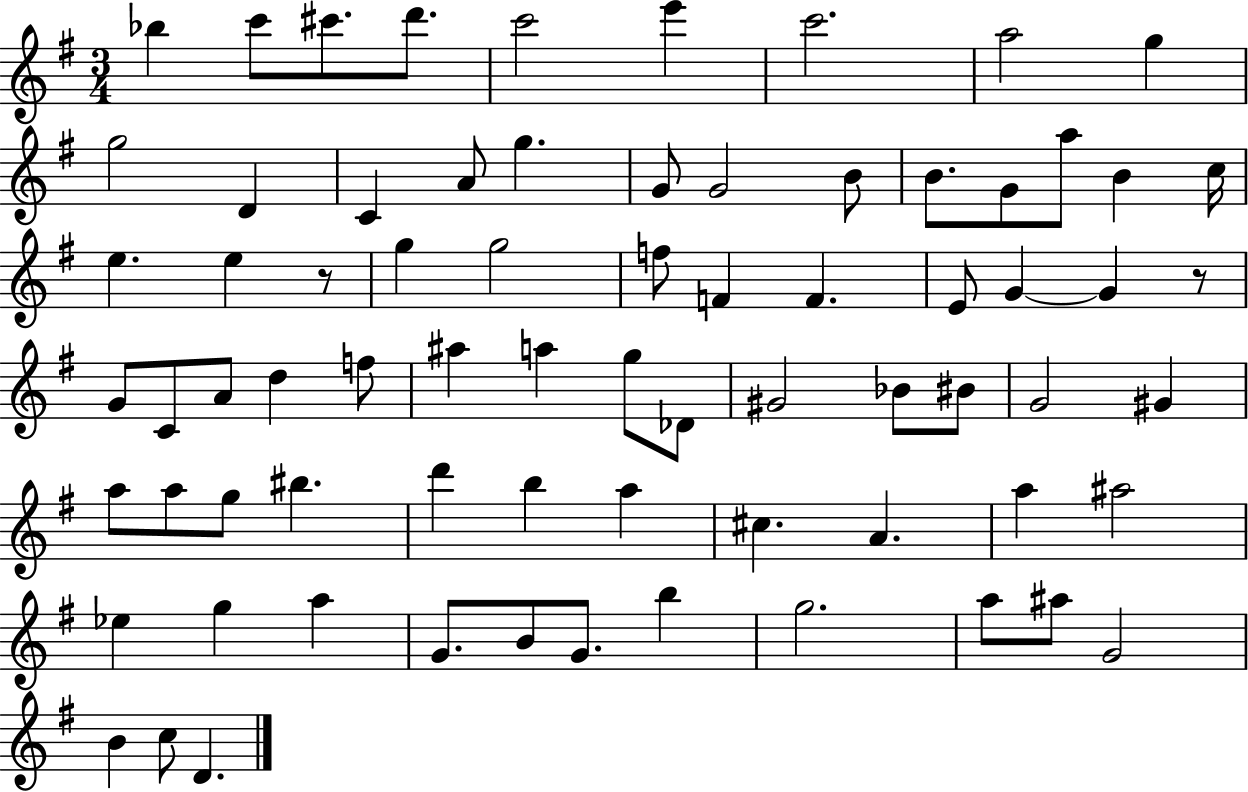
{
  \clef treble
  \numericTimeSignature
  \time 3/4
  \key g \major
  bes''4 c'''8 cis'''8. d'''8. | c'''2 e'''4 | c'''2. | a''2 g''4 | \break g''2 d'4 | c'4 a'8 g''4. | g'8 g'2 b'8 | b'8. g'8 a''8 b'4 c''16 | \break e''4. e''4 r8 | g''4 g''2 | f''8 f'4 f'4. | e'8 g'4~ g'4 r8 | \break g'8 c'8 a'8 d''4 f''8 | ais''4 a''4 g''8 des'8 | gis'2 bes'8 bis'8 | g'2 gis'4 | \break a''8 a''8 g''8 bis''4. | d'''4 b''4 a''4 | cis''4. a'4. | a''4 ais''2 | \break ees''4 g''4 a''4 | g'8. b'8 g'8. b''4 | g''2. | a''8 ais''8 g'2 | \break b'4 c''8 d'4. | \bar "|."
}